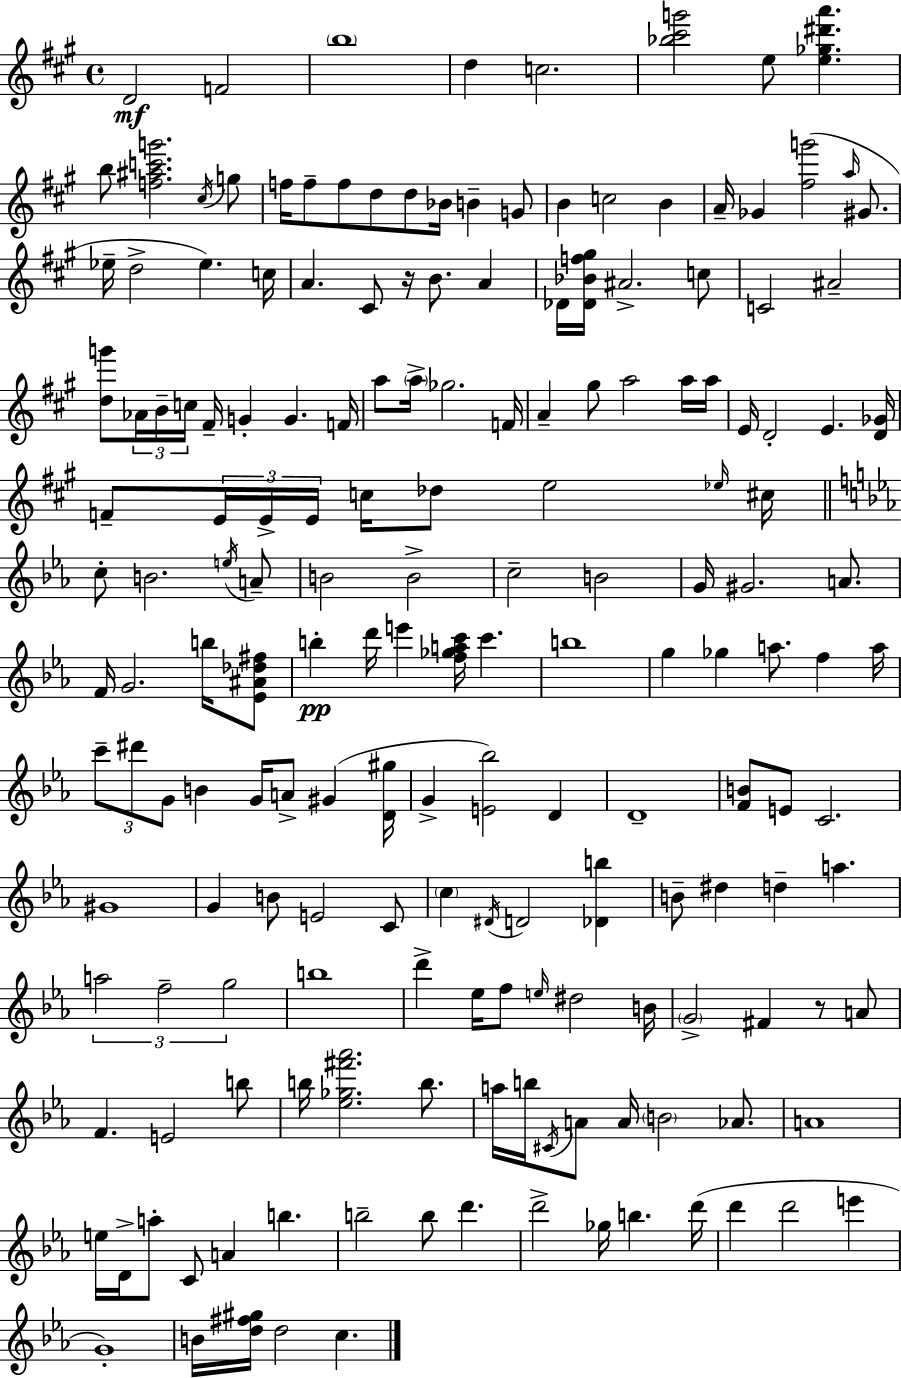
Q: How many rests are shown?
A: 2